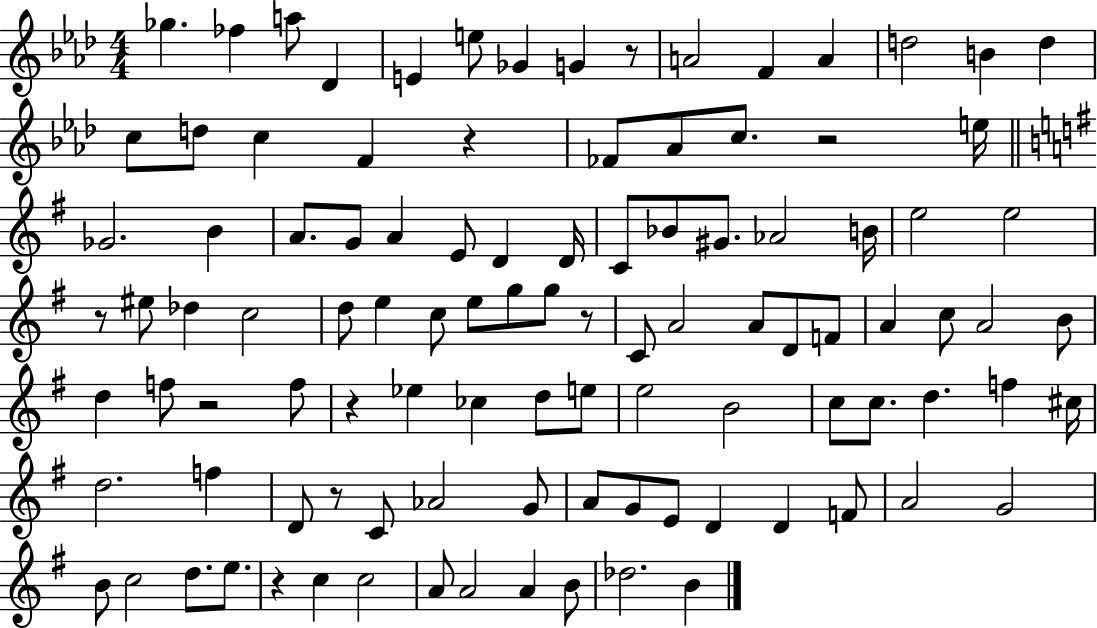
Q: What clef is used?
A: treble